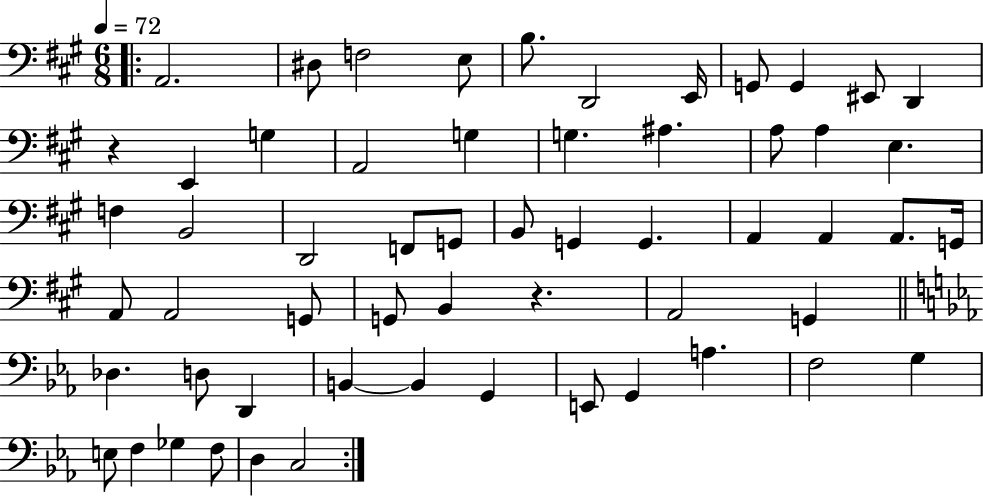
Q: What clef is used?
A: bass